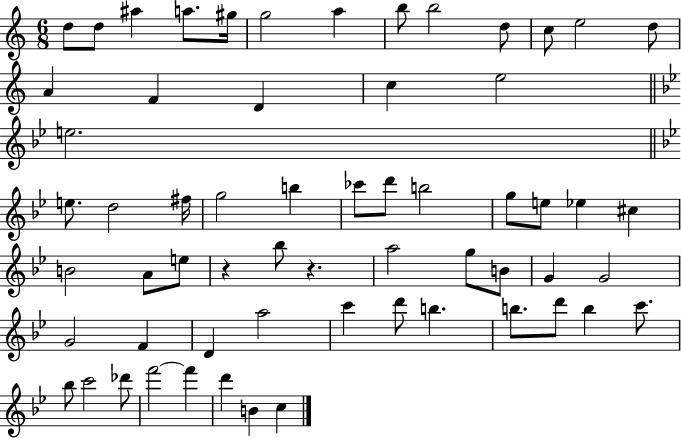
D5/e D5/e A#5/q A5/e. G#5/s G5/h A5/q B5/e B5/h D5/e C5/e E5/h D5/e A4/q F4/q D4/q C5/q E5/h E5/h. E5/e. D5/h F#5/s G5/h B5/q Cb6/e D6/e B5/h G5/e E5/e Eb5/q C#5/q B4/h A4/e E5/e R/q Bb5/e R/q. A5/h G5/e B4/e G4/q G4/h G4/h F4/q D4/q A5/h C6/q D6/e B5/q. B5/e. D6/e B5/q C6/e. Bb5/e C6/h Db6/e F6/h F6/q D6/q B4/q C5/q